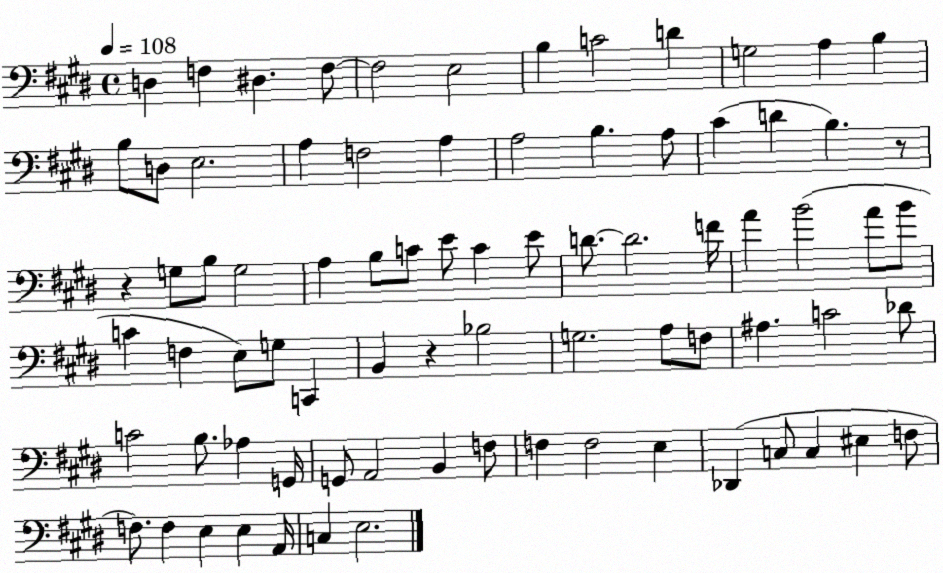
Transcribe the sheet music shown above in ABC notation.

X:1
T:
M:C
L:1/8
Q:1/4=108
K:E clef=bass
=D,2 =F,2 ^D,3 =F,- | =F,4 E,4 | B,2 =C4 =D2 | =G,4 A,2 B,2 |
B, =D, E,6 | A,2 =F,4 A,2 | A,4 B,3 A, | (C2 =D2 B,3) z |
z2 =G, B, =G,4 | A,2 B, =C E =C2 E | =D3/2- =D6 =F/2 | A2 (B4 A B |
=C2 =F,2 E,) =G, =C,,2 | B,,2 z2 _B,4 | =G,6 A, =F, | ^A,3 =C4 _D |
=C4 B,3/2 _A,2 =G,,/2 | =G,, A,,4 B,,2 =F, | =F,2 =F,4 E,2 | (_D,,2 =C, =C,2 ^E,2 =F, |
=F,3/2) =F,2 E,2 E,2 A,,/2 | =C,2 E,6 |]